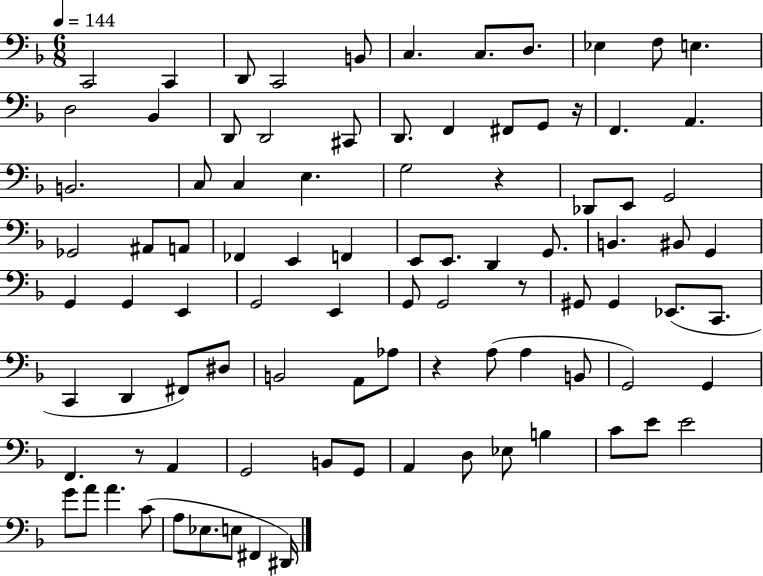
C2/h C2/q D2/e C2/h B2/e C3/q. C3/e. D3/e. Eb3/q F3/e E3/q. D3/h Bb2/q D2/e D2/h C#2/e D2/e. F2/q F#2/e G2/e R/s F2/q. A2/q. B2/h. C3/e C3/q E3/q. G3/h R/q Db2/e E2/e G2/h Gb2/h A#2/e A2/e Fb2/q E2/q F2/q E2/e E2/e. D2/q G2/e. B2/q. B#2/e G2/q G2/q G2/q E2/q G2/h E2/q G2/e G2/h R/e G#2/e G#2/q Eb2/e. C2/e. C2/q D2/q F#2/e D#3/e B2/h A2/e Ab3/e R/q A3/e A3/q B2/e G2/h G2/q F2/q. R/e A2/q G2/h B2/e G2/e A2/q D3/e Eb3/e B3/q C4/e E4/e E4/h G4/e A4/e A4/q. C4/e A3/e Eb3/e. E3/e F#2/q D#2/s